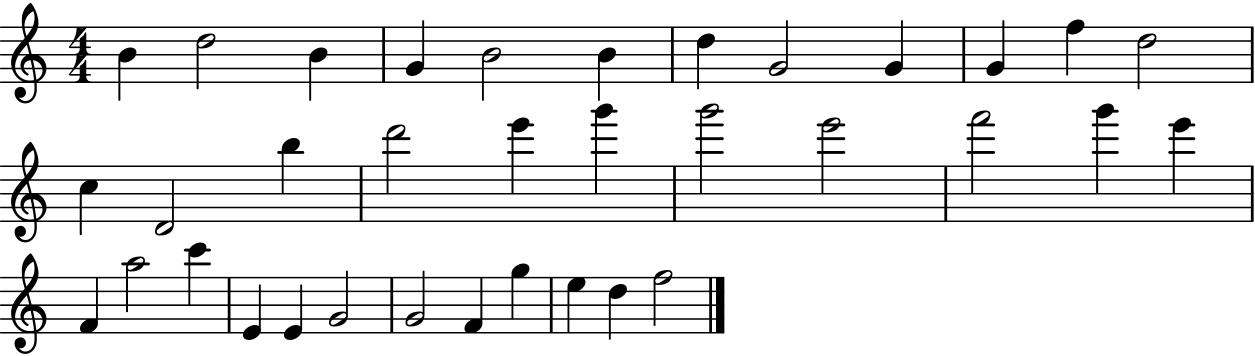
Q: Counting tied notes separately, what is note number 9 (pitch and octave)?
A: G4